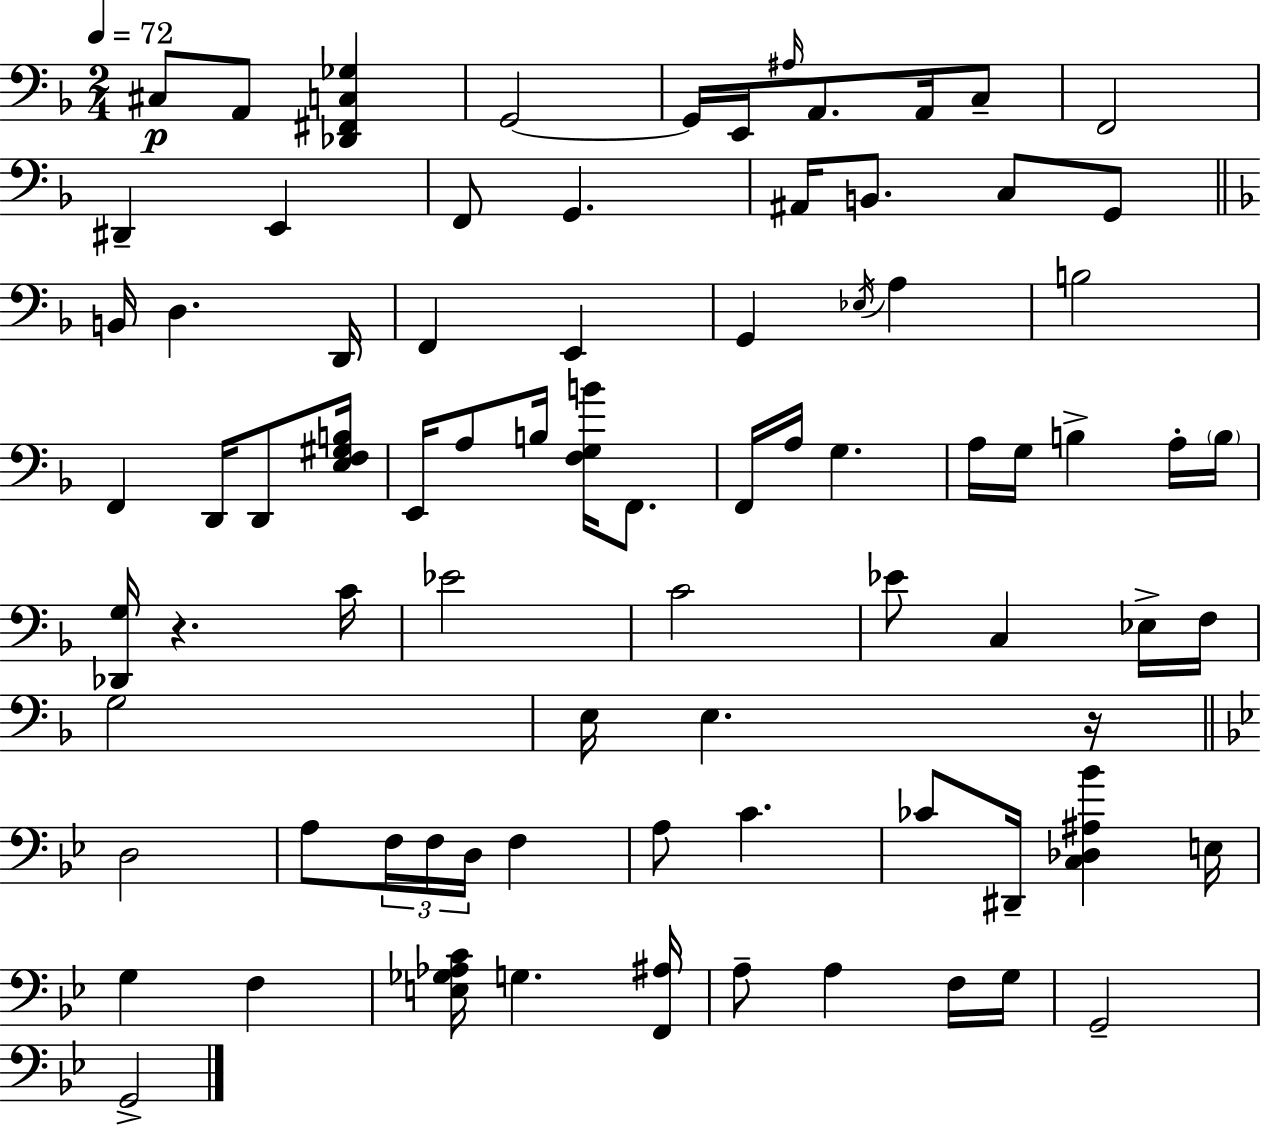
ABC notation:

X:1
T:
M:2/4
L:1/8
Q:1/4=72
K:F clef=bass
!p!^C, A,, [_D,,^F,,=C,_G,]2 | G,,4- | G,,/2 E,,/2 {^A,/2} =A,,3/2 =A,,/2 !tenuto!C, | F,,4 |
!tenuto!^D,,2 E,,2 | F,, G,,3 | ^A,,/2 =B,,3/2 C, G,, ||
K:F clef=bass
=B,,/2 D,3 D,,/2 | F,,2 E,,2 | G,,2 {/_E,/2} A,2 | =B,4 |
F,,2 D,,/2 D,, [E,F,^G,=B,]/2 | E,,/2 A, =B,/2 [F,G,=B]/2 F,,3/2 | F,,/2 A,/2 G,3 | A,/2 G,/2 !accent!=B,2 .A,/2 =B,/2 |
[_D,,G,]/2 z3 C/2 | _E4 | C4 | _E C,2 !accent!_E,/2 F,/2 |
G,4 | E,/2 E,3 z/2 ||
K:Bb clef=bass
D,4 | A, (3F,/2 F,/2 D,/2 F,2 | A, C3 | _C !tenuto!^D,,/2 [=C,_D,^A,B]2 =E,/2 |
G,2 F,2 | [=E,_G,_A,C]/2 =G,3 [F,,^A,]/2 | !tenuto!A, A,2 F,/2 G,/2 | !tenuto!G,,4 |
!accent!G,,4 |]